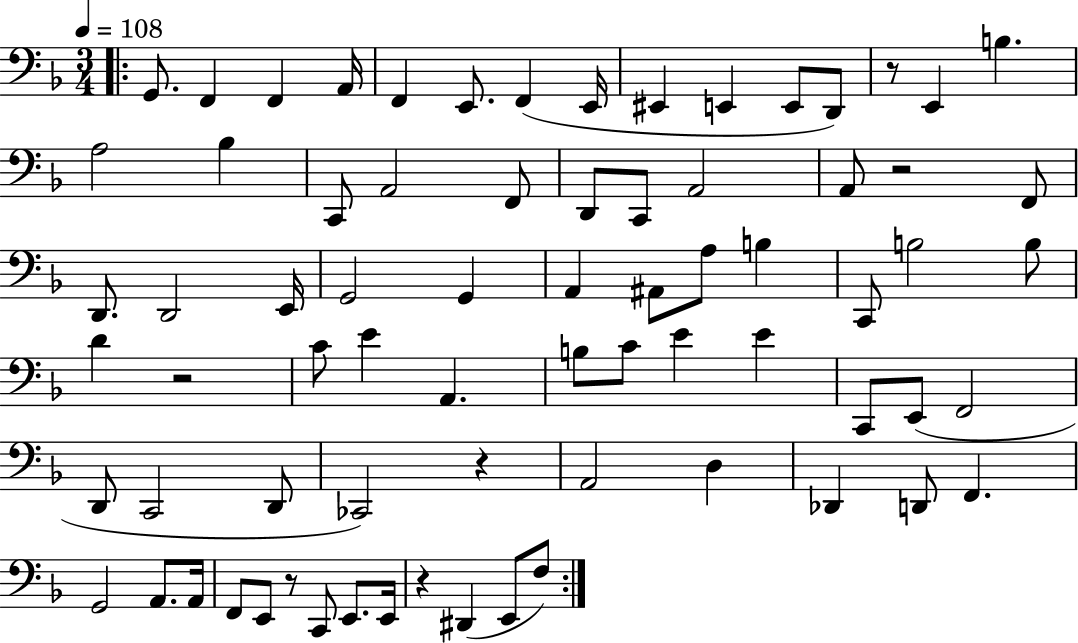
X:1
T:
M:3/4
L:1/8
Q:1/4=108
K:F clef=bass
|: G,,3/2 F,,2 F,,2 A,,/2 | F,,2 E,,3/2 (F,,2 E,,/2 | ^E,,2 =E,,2 =E,, D,,) | z E,,2 =B,3 |
A,4 B,2 | C,, A,,4 F,, | D,, C,, A,,4 | A,, z4 F,, |
D,,3/2 D,,4 E,,/2 | G,,4 G,,2 | A,,2 ^A,, =A, =B,2 | C,, =B,4 =B, |
D2 z4 | C E2 A,,3 | =B, C E2 E2 | C,, (E,, F,,4 |
D,, C,,4 D,, | _C,,4) z2 | A,,4 D,2 | _D,,2 =D,, F,,3 |
G,,4 A,,3/2 A,,/2 | F,, E,, z C,, E,,3/2 E,,/2 | z2 (^D,,2 E,, F,) :|